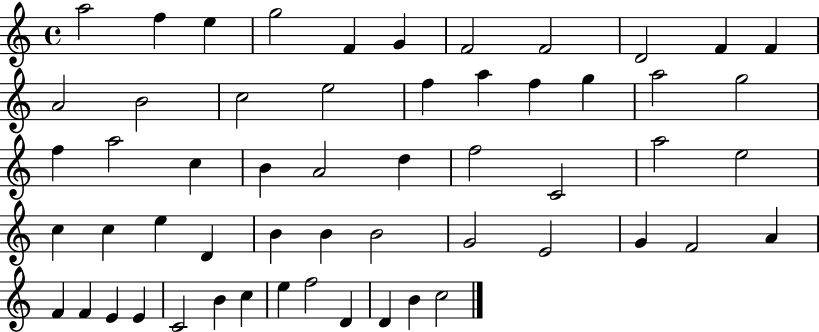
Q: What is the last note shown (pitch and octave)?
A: C5